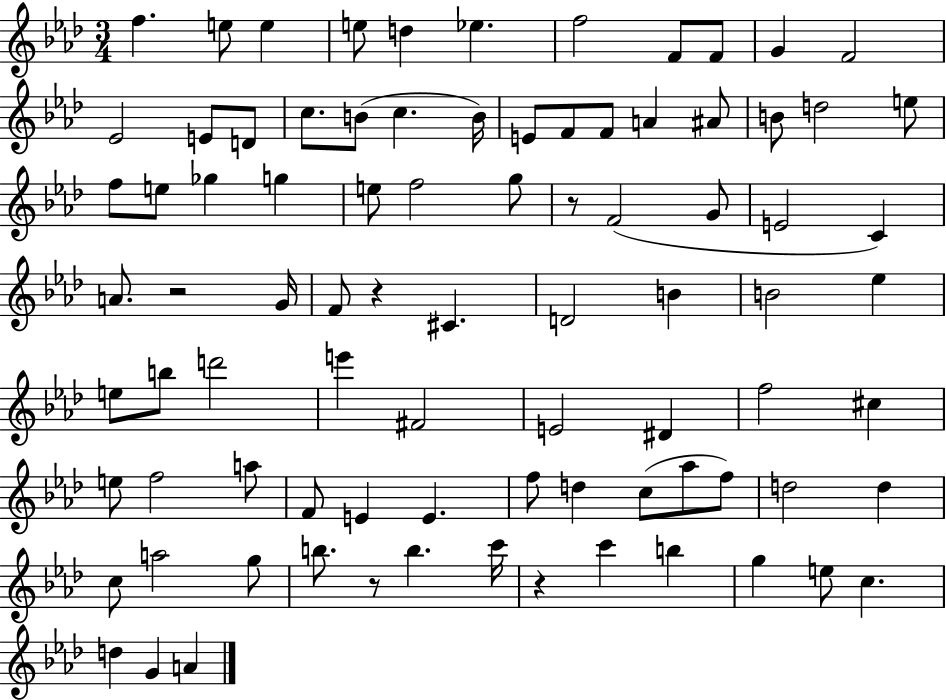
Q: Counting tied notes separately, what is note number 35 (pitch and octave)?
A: G4